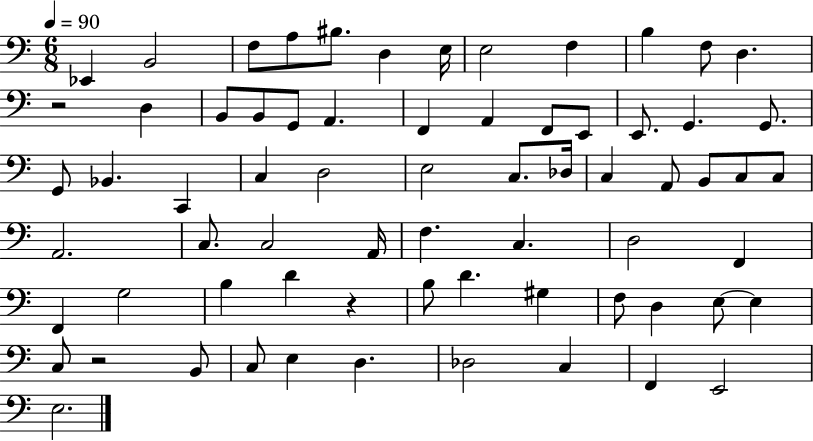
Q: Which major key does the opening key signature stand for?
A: C major